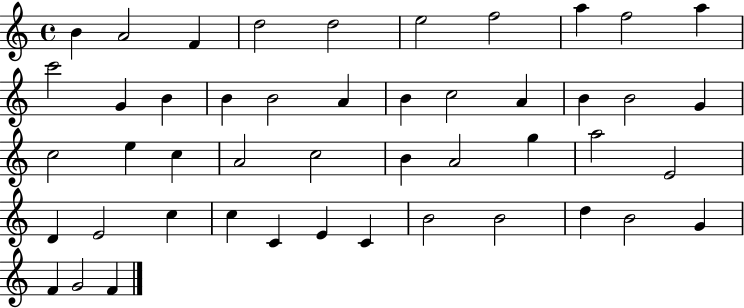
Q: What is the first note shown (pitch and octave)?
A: B4